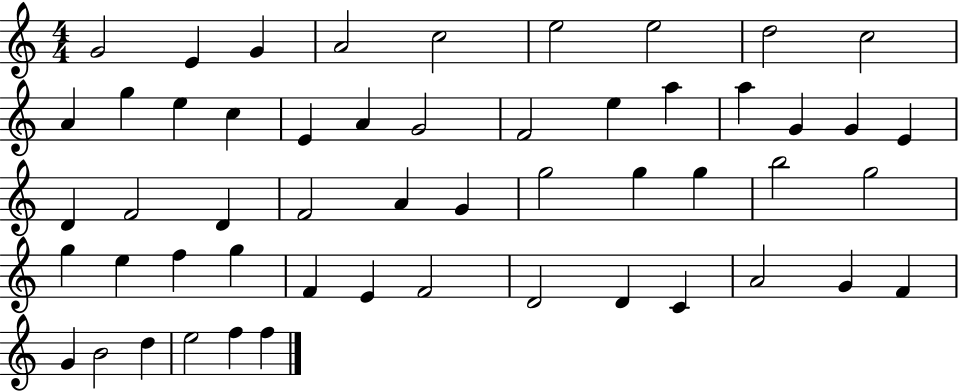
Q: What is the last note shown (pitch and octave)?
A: F5